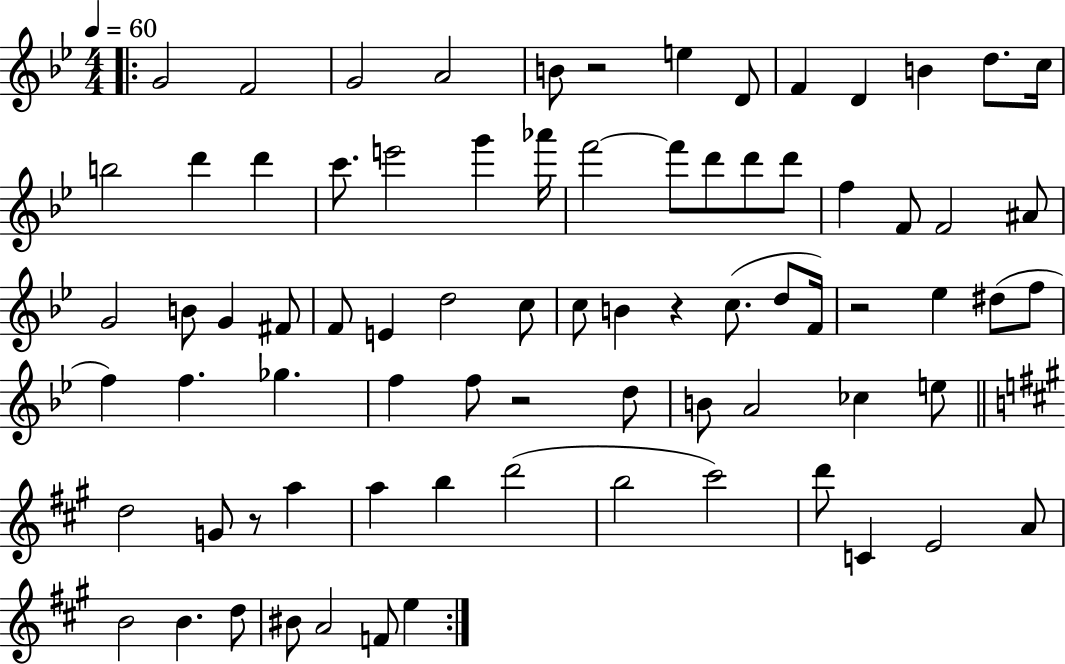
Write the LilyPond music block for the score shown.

{
  \clef treble
  \numericTimeSignature
  \time 4/4
  \key bes \major
  \tempo 4 = 60
  \repeat volta 2 { \bar ".|:" g'2 f'2 | g'2 a'2 | b'8 r2 e''4 d'8 | f'4 d'4 b'4 d''8. c''16 | \break b''2 d'''4 d'''4 | c'''8. e'''2 g'''4 aes'''16 | f'''2~ f'''8 d'''8 d'''8 d'''8 | f''4 f'8 f'2 ais'8 | \break g'2 b'8 g'4 fis'8 | f'8 e'4 d''2 c''8 | c''8 b'4 r4 c''8.( d''8 f'16) | r2 ees''4 dis''8( f''8 | \break f''4) f''4. ges''4. | f''4 f''8 r2 d''8 | b'8 a'2 ces''4 e''8 | \bar "||" \break \key a \major d''2 g'8 r8 a''4 | a''4 b''4 d'''2( | b''2 cis'''2) | d'''8 c'4 e'2 a'8 | \break b'2 b'4. d''8 | bis'8 a'2 f'8 e''4 | }
}